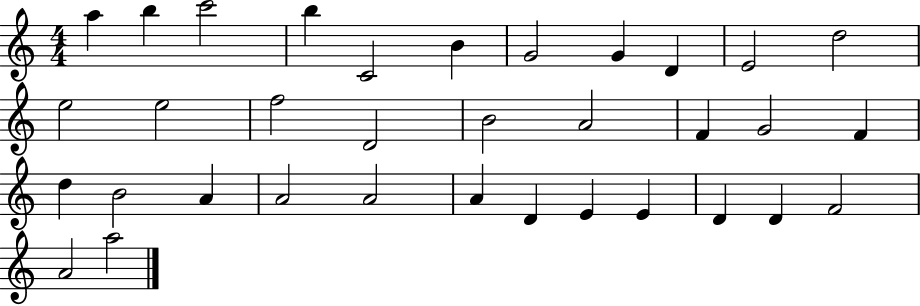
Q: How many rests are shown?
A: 0